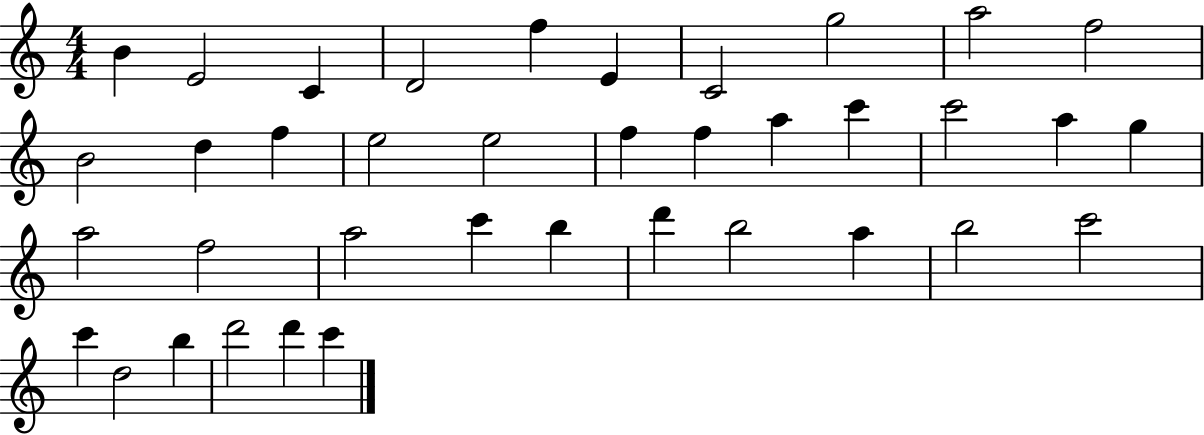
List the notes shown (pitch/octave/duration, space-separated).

B4/q E4/h C4/q D4/h F5/q E4/q C4/h G5/h A5/h F5/h B4/h D5/q F5/q E5/h E5/h F5/q F5/q A5/q C6/q C6/h A5/q G5/q A5/h F5/h A5/h C6/q B5/q D6/q B5/h A5/q B5/h C6/h C6/q D5/h B5/q D6/h D6/q C6/q